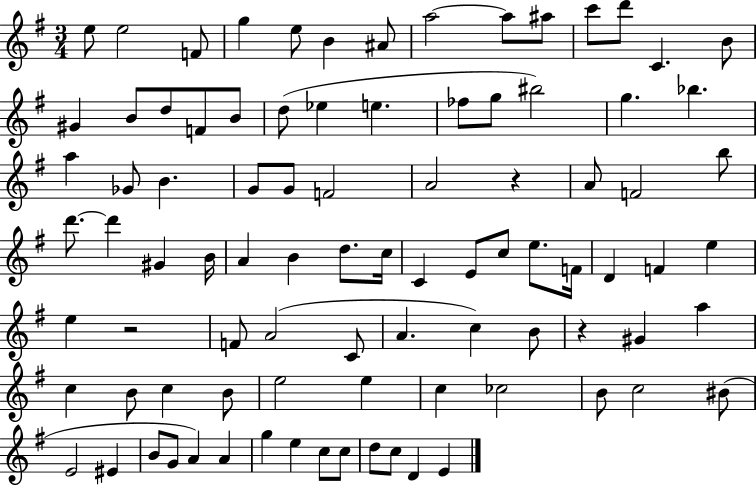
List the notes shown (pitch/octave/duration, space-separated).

E5/e E5/h F4/e G5/q E5/e B4/q A#4/e A5/h A5/e A#5/e C6/e D6/e C4/q. B4/e G#4/q B4/e D5/e F4/e B4/e D5/e Eb5/q E5/q. Fb5/e G5/e B#5/h G5/q. Bb5/q. A5/q Gb4/e B4/q. G4/e G4/e F4/h A4/h R/q A4/e F4/h B5/e D6/e. D6/q G#4/q B4/s A4/q B4/q D5/e. C5/s C4/q E4/e C5/e E5/e. F4/s D4/q F4/q E5/q E5/q R/h F4/e A4/h C4/e A4/q. C5/q B4/e R/q G#4/q A5/q C5/q B4/e C5/q B4/e E5/h E5/q C5/q Cb5/h B4/e C5/h B#4/e E4/h E#4/q B4/e G4/e A4/q A4/q G5/q E5/q C5/e C5/e D5/e C5/e D4/q E4/q